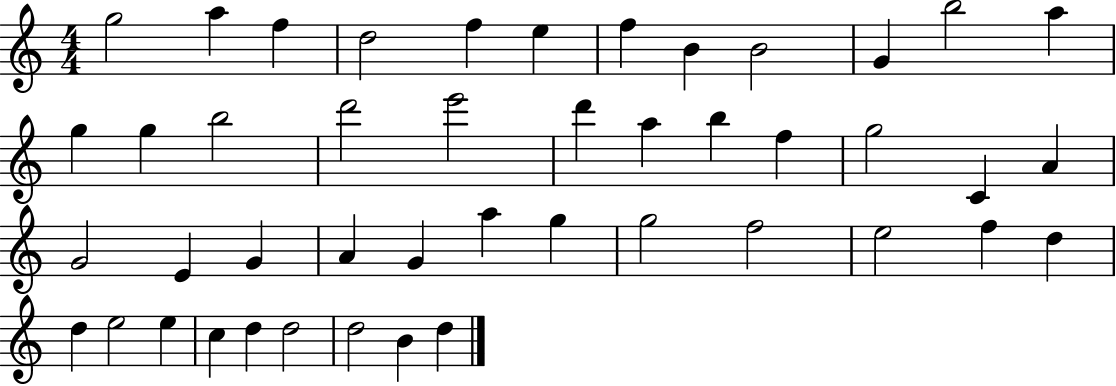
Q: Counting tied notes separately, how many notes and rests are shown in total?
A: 45